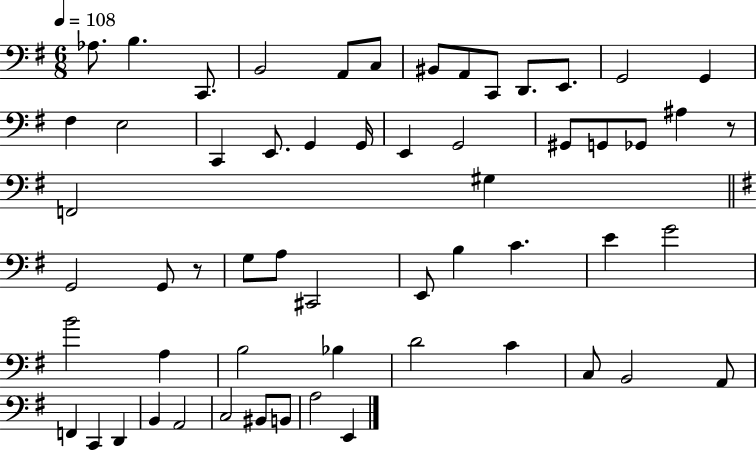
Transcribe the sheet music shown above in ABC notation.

X:1
T:
M:6/8
L:1/8
Q:1/4=108
K:G clef=bass
_A,3/2 B,3 C,,3/2 | B,,4 A,, C, | ^B,, A,, C,, D,,3/2 E,,3/2 | G,,4 G,,2 |
F,2 E,4 | C,,2 E,,3/2 G,,2 G,,/2 | E,,2 G,,4 | ^G,, =G,, _G,, ^A,2 z |
=F,,4 ^G,2 ||
K:G clef=bass
G,,4 G,, z | G, A, ^C,,4 | E,, B,2 C3 | E2 G4 |
B4 A,2 | B,4 _B,2 | D4 C2 | C, B,,4 A,, |
=F,,2 C,,2 D,,2 | B,,2 A,,4 | C,4 ^B,, =B,, | A,4 E,,2 |]